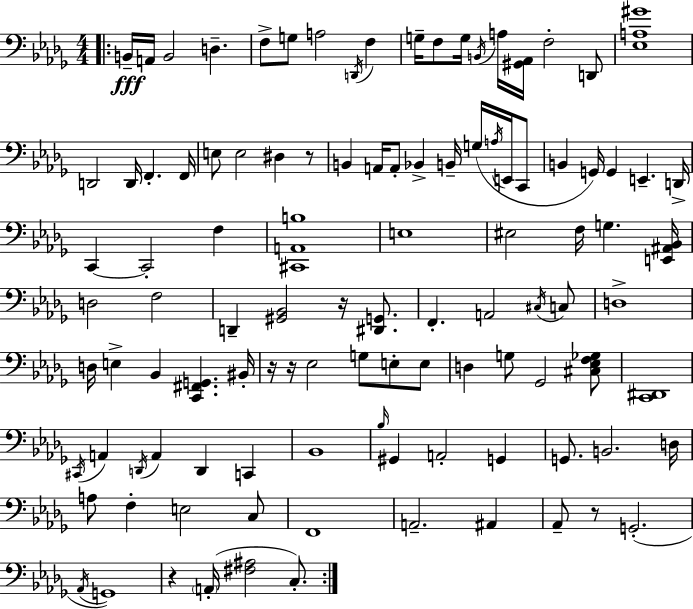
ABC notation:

X:1
T:
M:4/4
L:1/8
K:Bbm clef=bass
|: !fff!!tenuto!=B,,/2 =A,,/2 =B,,4 !tenuto!=D,3 | !accent!F, =G, =A,4 {/=D,,/2} F,2 | !tenuto!=G,/2 F, =G,/2 {/=B,,/2} =A,/2 [^G,,_A,,]/2 .F,4 =D,, | [E,=A,^G]8 |
=D,,4 =D,,/2 .F,,3 F,,/2 | =E, =E,4 ^D,2 z | =B,,2 =A,,/2 .=A,, !accent!_B,,2 !tenuto!=B,,/2 (=G,/2 {/=A,/2} =E,,/2 C,, | =B,,2 =G,,/2) =G,,2 !tenuto!=E,,3 !accent!=D,,/2 |
C,,2- .C,,4 F,2 | [^C,,=A,,=B,]8 | =E,8 | ^E,4 F,/2 =G,3 [=E,,^A,,B,,]/2 |
=D,4 F,4 | !tenuto!=D,,2 [^G,,B,,]4 z/2 [^D,,=G,,]3/2 | .F,,3 =A,,4 {/^C,/2} =C, | !accent!=D,8 |
=D,/2 !accent!=E,2 B,,2 [C,,^F,,=G,,]3 .^B,,/2 | z/2 z/2 E,4 =G, .=E, =E, | =D,2 =G, _G,,4 [^C,E,F,_G,] | [C,,^D,,]8 |
{/^C,,/2} =A,,2 {/=D,,/2} =A,,2 =D,,2 =C,,2 | B,,8 | {B,/2} ^G,,2 .=A,,4 =G,,2 | =G,,3/2 =B,,6 =D,/2 |
=A, .F,2 =E,4 C, | F,,8 | !tenuto!=A,,6 ^A,,2 | !tenuto!A,, z (.=G,,6 |
{/A,,/2} =G,,8) | z2 (.=A,,/2 [^F,^A,]4 .C,3/2) :|